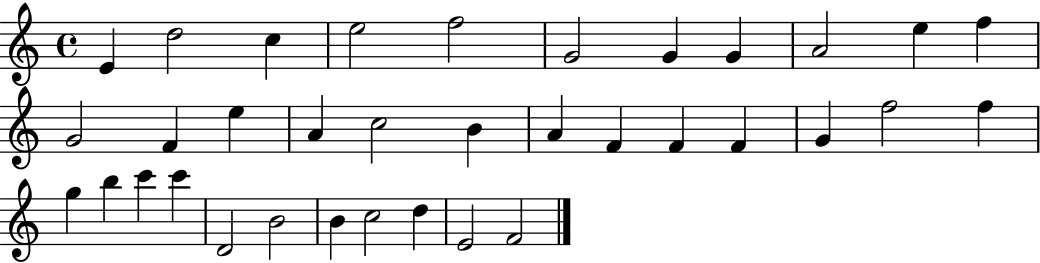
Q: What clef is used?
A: treble